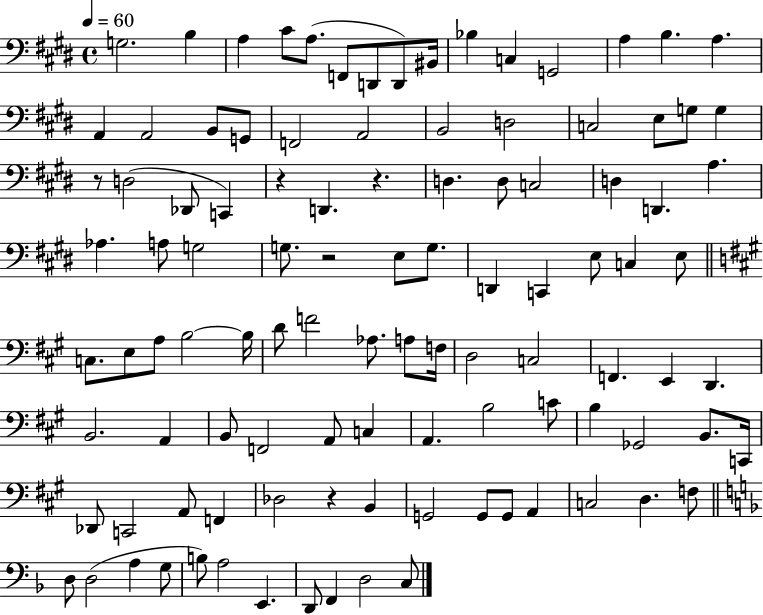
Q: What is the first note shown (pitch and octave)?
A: G3